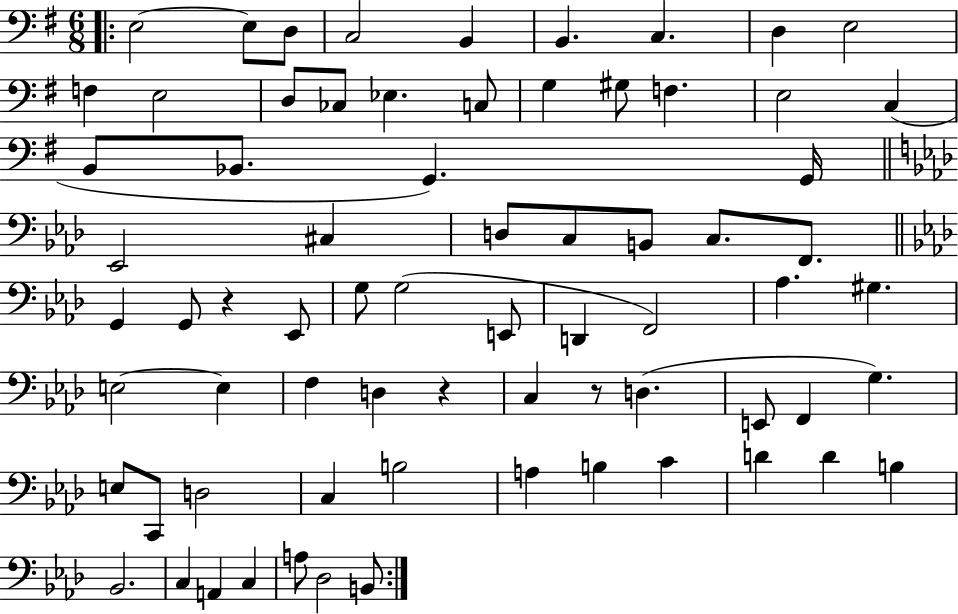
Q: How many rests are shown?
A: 3